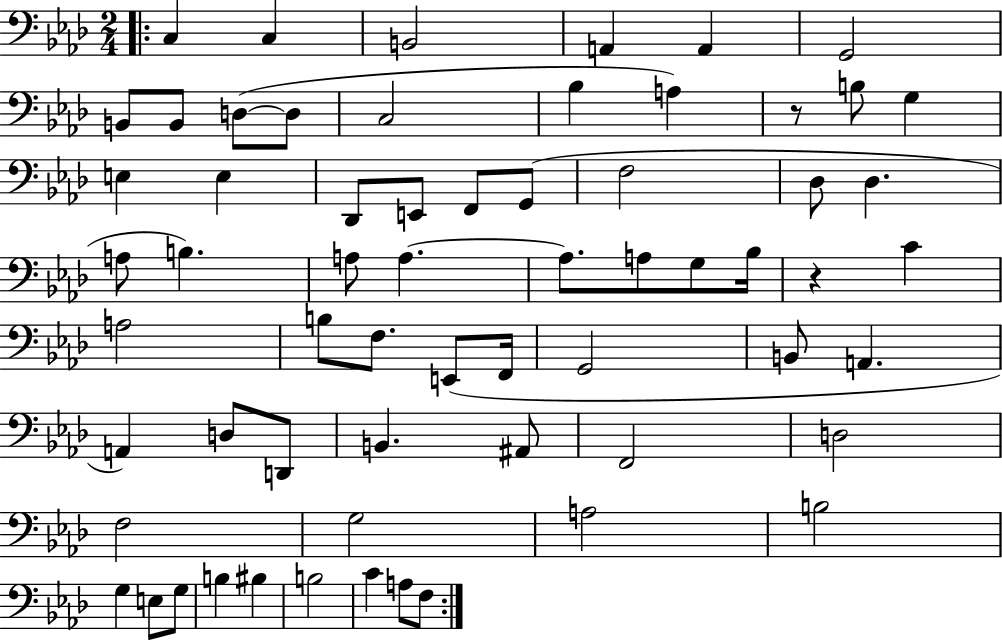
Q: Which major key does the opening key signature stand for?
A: Ab major